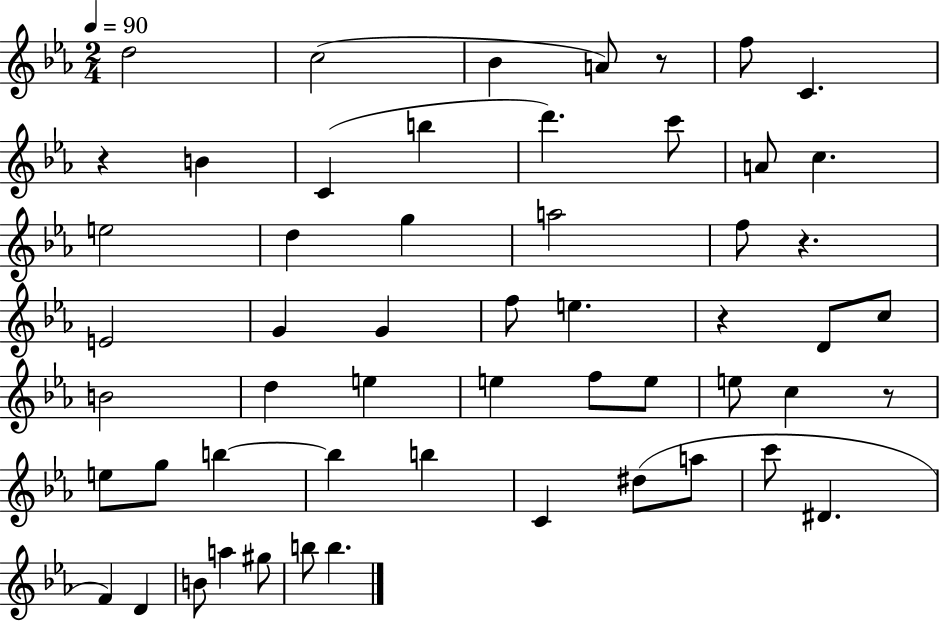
{
  \clef treble
  \numericTimeSignature
  \time 2/4
  \key ees \major
  \tempo 4 = 90
  d''2 | c''2( | bes'4 a'8) r8 | f''8 c'4. | \break r4 b'4 | c'4( b''4 | d'''4.) c'''8 | a'8 c''4. | \break e''2 | d''4 g''4 | a''2 | f''8 r4. | \break e'2 | g'4 g'4 | f''8 e''4. | r4 d'8 c''8 | \break b'2 | d''4 e''4 | e''4 f''8 e''8 | e''8 c''4 r8 | \break e''8 g''8 b''4~ | b''4 b''4 | c'4 dis''8( a''8 | c'''8 dis'4. | \break f'4) d'4 | b'8 a''4 gis''8 | b''8 b''4. | \bar "|."
}